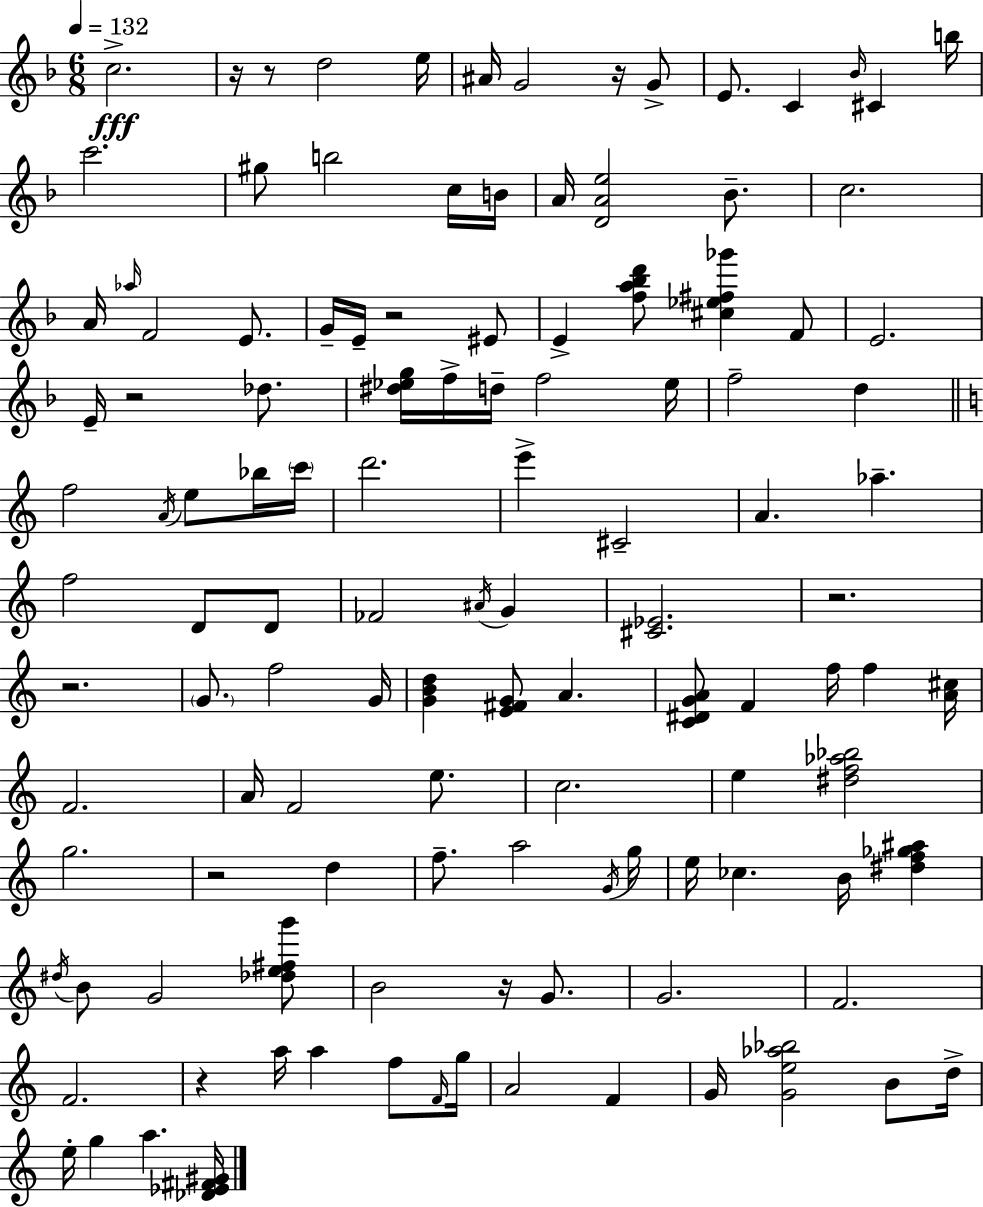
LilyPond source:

{
  \clef treble
  \numericTimeSignature
  \time 6/8
  \key f \major
  \tempo 4 = 132
  c''2.->\fff | r16 r8 d''2 e''16 | ais'16 g'2 r16 g'8-> | e'8. c'4 \grace { bes'16 } cis'4 b''16 | \break c'''2. | gis''8 b''2 c''16 b'16 | a'16 <d' a' e''>2 bes'8.-- | c''2. | \break a'16 \grace { aes''16 } f'2 e'8. | g'16-- e'16-- r2 eis'8 | e'4-> <f'' a'' bes'' d'''>8 <cis'' ees'' fis'' ges'''>4 f'8 | e'2. | \break e'16-- r2 des''8. | <dis'' ees'' g''>16 f''16-> d''16-- f''2 ees''16 | f''2-- d''4 | \bar "||" \break \key a \minor f''2 \acciaccatura { a'16 } e''8 bes''16 \parenthesize c'''16 | d'''2. | e'''4-> cis'2-- | a'4. aes''4.-- | \break f''2 d'8 d'8 | fes'2 \acciaccatura { ais'16 } g'4 | <cis' ees'>2. | r2. | \break r2. | \parenthesize g'8. f''2 g'16 | <g' b' d''>4 <e' fis' g'>8 a'4. | <c' dis' g' a'>8 f'4 f''16 f''4 <a' cis''>16 | \break f'2. | a'16 f'2 e''8. | c''2. | e''4 <dis'' f'' aes'' bes''>2 | \break g''2. | r2 d''4 | f''8.-- a''2 \acciaccatura { g'16 } g''16 | e''16 ces''4. b'16 <dis'' f'' ges'' ais''>4 | \break \acciaccatura { dis''16 } b'8 g'2 <des'' e'' fis'' g'''>8 | b'2 r16 g'8. | g'2. | f'2. | \break f'2. | r4 a''16 a''4 f''8 \grace { f'16 } g''16 | a'2 f'4 | g'16 <g' e'' aes'' bes''>2 b'8 d''16-> | \break e''16-. g''4 a''4. <des' ees' fis' gis'>16 | \bar "|."
}